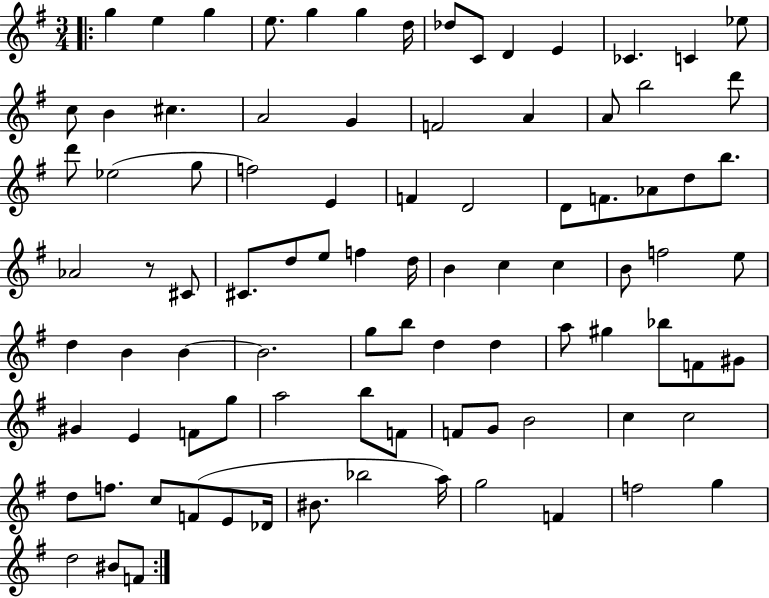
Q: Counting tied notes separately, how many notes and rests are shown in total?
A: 91